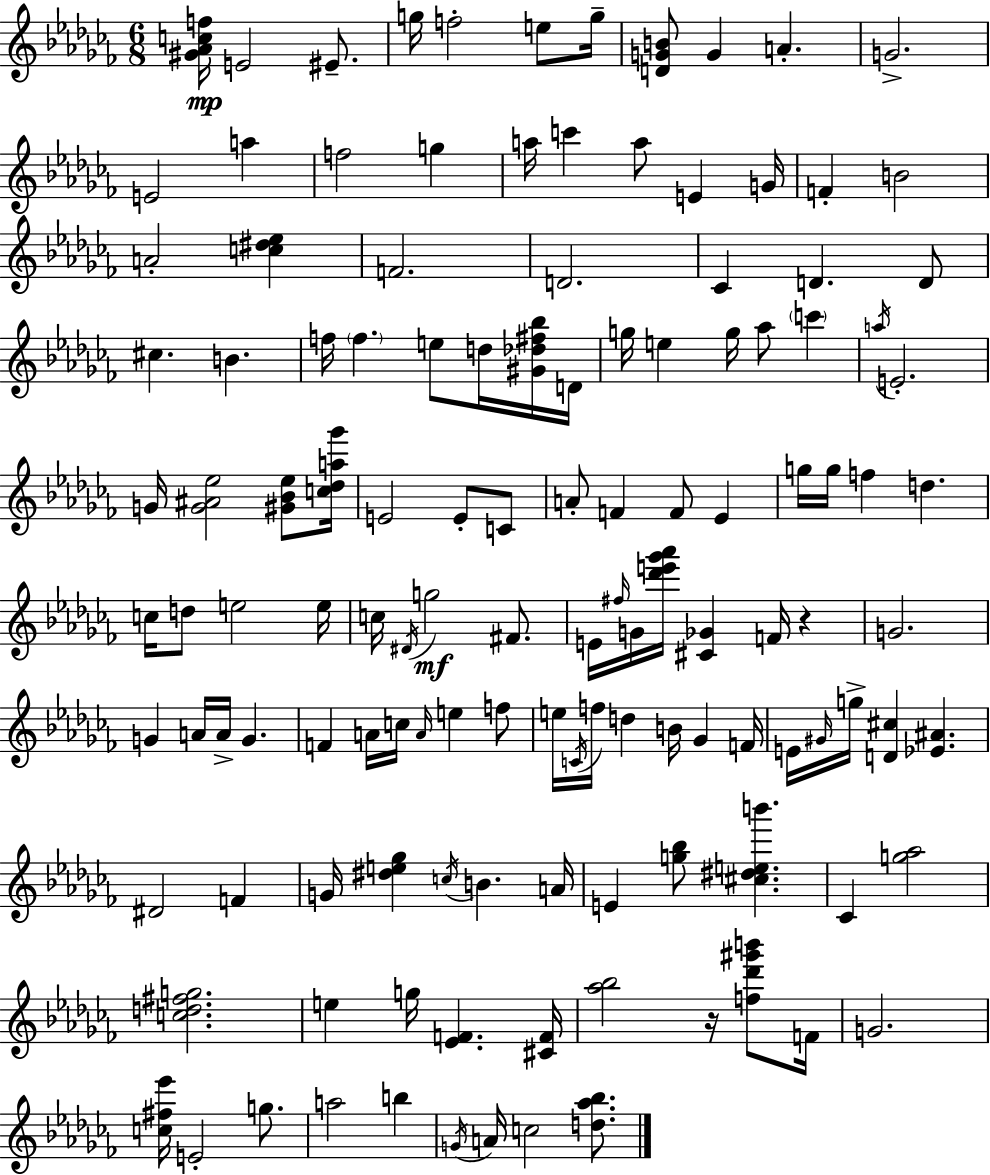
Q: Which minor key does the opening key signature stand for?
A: Ab minor